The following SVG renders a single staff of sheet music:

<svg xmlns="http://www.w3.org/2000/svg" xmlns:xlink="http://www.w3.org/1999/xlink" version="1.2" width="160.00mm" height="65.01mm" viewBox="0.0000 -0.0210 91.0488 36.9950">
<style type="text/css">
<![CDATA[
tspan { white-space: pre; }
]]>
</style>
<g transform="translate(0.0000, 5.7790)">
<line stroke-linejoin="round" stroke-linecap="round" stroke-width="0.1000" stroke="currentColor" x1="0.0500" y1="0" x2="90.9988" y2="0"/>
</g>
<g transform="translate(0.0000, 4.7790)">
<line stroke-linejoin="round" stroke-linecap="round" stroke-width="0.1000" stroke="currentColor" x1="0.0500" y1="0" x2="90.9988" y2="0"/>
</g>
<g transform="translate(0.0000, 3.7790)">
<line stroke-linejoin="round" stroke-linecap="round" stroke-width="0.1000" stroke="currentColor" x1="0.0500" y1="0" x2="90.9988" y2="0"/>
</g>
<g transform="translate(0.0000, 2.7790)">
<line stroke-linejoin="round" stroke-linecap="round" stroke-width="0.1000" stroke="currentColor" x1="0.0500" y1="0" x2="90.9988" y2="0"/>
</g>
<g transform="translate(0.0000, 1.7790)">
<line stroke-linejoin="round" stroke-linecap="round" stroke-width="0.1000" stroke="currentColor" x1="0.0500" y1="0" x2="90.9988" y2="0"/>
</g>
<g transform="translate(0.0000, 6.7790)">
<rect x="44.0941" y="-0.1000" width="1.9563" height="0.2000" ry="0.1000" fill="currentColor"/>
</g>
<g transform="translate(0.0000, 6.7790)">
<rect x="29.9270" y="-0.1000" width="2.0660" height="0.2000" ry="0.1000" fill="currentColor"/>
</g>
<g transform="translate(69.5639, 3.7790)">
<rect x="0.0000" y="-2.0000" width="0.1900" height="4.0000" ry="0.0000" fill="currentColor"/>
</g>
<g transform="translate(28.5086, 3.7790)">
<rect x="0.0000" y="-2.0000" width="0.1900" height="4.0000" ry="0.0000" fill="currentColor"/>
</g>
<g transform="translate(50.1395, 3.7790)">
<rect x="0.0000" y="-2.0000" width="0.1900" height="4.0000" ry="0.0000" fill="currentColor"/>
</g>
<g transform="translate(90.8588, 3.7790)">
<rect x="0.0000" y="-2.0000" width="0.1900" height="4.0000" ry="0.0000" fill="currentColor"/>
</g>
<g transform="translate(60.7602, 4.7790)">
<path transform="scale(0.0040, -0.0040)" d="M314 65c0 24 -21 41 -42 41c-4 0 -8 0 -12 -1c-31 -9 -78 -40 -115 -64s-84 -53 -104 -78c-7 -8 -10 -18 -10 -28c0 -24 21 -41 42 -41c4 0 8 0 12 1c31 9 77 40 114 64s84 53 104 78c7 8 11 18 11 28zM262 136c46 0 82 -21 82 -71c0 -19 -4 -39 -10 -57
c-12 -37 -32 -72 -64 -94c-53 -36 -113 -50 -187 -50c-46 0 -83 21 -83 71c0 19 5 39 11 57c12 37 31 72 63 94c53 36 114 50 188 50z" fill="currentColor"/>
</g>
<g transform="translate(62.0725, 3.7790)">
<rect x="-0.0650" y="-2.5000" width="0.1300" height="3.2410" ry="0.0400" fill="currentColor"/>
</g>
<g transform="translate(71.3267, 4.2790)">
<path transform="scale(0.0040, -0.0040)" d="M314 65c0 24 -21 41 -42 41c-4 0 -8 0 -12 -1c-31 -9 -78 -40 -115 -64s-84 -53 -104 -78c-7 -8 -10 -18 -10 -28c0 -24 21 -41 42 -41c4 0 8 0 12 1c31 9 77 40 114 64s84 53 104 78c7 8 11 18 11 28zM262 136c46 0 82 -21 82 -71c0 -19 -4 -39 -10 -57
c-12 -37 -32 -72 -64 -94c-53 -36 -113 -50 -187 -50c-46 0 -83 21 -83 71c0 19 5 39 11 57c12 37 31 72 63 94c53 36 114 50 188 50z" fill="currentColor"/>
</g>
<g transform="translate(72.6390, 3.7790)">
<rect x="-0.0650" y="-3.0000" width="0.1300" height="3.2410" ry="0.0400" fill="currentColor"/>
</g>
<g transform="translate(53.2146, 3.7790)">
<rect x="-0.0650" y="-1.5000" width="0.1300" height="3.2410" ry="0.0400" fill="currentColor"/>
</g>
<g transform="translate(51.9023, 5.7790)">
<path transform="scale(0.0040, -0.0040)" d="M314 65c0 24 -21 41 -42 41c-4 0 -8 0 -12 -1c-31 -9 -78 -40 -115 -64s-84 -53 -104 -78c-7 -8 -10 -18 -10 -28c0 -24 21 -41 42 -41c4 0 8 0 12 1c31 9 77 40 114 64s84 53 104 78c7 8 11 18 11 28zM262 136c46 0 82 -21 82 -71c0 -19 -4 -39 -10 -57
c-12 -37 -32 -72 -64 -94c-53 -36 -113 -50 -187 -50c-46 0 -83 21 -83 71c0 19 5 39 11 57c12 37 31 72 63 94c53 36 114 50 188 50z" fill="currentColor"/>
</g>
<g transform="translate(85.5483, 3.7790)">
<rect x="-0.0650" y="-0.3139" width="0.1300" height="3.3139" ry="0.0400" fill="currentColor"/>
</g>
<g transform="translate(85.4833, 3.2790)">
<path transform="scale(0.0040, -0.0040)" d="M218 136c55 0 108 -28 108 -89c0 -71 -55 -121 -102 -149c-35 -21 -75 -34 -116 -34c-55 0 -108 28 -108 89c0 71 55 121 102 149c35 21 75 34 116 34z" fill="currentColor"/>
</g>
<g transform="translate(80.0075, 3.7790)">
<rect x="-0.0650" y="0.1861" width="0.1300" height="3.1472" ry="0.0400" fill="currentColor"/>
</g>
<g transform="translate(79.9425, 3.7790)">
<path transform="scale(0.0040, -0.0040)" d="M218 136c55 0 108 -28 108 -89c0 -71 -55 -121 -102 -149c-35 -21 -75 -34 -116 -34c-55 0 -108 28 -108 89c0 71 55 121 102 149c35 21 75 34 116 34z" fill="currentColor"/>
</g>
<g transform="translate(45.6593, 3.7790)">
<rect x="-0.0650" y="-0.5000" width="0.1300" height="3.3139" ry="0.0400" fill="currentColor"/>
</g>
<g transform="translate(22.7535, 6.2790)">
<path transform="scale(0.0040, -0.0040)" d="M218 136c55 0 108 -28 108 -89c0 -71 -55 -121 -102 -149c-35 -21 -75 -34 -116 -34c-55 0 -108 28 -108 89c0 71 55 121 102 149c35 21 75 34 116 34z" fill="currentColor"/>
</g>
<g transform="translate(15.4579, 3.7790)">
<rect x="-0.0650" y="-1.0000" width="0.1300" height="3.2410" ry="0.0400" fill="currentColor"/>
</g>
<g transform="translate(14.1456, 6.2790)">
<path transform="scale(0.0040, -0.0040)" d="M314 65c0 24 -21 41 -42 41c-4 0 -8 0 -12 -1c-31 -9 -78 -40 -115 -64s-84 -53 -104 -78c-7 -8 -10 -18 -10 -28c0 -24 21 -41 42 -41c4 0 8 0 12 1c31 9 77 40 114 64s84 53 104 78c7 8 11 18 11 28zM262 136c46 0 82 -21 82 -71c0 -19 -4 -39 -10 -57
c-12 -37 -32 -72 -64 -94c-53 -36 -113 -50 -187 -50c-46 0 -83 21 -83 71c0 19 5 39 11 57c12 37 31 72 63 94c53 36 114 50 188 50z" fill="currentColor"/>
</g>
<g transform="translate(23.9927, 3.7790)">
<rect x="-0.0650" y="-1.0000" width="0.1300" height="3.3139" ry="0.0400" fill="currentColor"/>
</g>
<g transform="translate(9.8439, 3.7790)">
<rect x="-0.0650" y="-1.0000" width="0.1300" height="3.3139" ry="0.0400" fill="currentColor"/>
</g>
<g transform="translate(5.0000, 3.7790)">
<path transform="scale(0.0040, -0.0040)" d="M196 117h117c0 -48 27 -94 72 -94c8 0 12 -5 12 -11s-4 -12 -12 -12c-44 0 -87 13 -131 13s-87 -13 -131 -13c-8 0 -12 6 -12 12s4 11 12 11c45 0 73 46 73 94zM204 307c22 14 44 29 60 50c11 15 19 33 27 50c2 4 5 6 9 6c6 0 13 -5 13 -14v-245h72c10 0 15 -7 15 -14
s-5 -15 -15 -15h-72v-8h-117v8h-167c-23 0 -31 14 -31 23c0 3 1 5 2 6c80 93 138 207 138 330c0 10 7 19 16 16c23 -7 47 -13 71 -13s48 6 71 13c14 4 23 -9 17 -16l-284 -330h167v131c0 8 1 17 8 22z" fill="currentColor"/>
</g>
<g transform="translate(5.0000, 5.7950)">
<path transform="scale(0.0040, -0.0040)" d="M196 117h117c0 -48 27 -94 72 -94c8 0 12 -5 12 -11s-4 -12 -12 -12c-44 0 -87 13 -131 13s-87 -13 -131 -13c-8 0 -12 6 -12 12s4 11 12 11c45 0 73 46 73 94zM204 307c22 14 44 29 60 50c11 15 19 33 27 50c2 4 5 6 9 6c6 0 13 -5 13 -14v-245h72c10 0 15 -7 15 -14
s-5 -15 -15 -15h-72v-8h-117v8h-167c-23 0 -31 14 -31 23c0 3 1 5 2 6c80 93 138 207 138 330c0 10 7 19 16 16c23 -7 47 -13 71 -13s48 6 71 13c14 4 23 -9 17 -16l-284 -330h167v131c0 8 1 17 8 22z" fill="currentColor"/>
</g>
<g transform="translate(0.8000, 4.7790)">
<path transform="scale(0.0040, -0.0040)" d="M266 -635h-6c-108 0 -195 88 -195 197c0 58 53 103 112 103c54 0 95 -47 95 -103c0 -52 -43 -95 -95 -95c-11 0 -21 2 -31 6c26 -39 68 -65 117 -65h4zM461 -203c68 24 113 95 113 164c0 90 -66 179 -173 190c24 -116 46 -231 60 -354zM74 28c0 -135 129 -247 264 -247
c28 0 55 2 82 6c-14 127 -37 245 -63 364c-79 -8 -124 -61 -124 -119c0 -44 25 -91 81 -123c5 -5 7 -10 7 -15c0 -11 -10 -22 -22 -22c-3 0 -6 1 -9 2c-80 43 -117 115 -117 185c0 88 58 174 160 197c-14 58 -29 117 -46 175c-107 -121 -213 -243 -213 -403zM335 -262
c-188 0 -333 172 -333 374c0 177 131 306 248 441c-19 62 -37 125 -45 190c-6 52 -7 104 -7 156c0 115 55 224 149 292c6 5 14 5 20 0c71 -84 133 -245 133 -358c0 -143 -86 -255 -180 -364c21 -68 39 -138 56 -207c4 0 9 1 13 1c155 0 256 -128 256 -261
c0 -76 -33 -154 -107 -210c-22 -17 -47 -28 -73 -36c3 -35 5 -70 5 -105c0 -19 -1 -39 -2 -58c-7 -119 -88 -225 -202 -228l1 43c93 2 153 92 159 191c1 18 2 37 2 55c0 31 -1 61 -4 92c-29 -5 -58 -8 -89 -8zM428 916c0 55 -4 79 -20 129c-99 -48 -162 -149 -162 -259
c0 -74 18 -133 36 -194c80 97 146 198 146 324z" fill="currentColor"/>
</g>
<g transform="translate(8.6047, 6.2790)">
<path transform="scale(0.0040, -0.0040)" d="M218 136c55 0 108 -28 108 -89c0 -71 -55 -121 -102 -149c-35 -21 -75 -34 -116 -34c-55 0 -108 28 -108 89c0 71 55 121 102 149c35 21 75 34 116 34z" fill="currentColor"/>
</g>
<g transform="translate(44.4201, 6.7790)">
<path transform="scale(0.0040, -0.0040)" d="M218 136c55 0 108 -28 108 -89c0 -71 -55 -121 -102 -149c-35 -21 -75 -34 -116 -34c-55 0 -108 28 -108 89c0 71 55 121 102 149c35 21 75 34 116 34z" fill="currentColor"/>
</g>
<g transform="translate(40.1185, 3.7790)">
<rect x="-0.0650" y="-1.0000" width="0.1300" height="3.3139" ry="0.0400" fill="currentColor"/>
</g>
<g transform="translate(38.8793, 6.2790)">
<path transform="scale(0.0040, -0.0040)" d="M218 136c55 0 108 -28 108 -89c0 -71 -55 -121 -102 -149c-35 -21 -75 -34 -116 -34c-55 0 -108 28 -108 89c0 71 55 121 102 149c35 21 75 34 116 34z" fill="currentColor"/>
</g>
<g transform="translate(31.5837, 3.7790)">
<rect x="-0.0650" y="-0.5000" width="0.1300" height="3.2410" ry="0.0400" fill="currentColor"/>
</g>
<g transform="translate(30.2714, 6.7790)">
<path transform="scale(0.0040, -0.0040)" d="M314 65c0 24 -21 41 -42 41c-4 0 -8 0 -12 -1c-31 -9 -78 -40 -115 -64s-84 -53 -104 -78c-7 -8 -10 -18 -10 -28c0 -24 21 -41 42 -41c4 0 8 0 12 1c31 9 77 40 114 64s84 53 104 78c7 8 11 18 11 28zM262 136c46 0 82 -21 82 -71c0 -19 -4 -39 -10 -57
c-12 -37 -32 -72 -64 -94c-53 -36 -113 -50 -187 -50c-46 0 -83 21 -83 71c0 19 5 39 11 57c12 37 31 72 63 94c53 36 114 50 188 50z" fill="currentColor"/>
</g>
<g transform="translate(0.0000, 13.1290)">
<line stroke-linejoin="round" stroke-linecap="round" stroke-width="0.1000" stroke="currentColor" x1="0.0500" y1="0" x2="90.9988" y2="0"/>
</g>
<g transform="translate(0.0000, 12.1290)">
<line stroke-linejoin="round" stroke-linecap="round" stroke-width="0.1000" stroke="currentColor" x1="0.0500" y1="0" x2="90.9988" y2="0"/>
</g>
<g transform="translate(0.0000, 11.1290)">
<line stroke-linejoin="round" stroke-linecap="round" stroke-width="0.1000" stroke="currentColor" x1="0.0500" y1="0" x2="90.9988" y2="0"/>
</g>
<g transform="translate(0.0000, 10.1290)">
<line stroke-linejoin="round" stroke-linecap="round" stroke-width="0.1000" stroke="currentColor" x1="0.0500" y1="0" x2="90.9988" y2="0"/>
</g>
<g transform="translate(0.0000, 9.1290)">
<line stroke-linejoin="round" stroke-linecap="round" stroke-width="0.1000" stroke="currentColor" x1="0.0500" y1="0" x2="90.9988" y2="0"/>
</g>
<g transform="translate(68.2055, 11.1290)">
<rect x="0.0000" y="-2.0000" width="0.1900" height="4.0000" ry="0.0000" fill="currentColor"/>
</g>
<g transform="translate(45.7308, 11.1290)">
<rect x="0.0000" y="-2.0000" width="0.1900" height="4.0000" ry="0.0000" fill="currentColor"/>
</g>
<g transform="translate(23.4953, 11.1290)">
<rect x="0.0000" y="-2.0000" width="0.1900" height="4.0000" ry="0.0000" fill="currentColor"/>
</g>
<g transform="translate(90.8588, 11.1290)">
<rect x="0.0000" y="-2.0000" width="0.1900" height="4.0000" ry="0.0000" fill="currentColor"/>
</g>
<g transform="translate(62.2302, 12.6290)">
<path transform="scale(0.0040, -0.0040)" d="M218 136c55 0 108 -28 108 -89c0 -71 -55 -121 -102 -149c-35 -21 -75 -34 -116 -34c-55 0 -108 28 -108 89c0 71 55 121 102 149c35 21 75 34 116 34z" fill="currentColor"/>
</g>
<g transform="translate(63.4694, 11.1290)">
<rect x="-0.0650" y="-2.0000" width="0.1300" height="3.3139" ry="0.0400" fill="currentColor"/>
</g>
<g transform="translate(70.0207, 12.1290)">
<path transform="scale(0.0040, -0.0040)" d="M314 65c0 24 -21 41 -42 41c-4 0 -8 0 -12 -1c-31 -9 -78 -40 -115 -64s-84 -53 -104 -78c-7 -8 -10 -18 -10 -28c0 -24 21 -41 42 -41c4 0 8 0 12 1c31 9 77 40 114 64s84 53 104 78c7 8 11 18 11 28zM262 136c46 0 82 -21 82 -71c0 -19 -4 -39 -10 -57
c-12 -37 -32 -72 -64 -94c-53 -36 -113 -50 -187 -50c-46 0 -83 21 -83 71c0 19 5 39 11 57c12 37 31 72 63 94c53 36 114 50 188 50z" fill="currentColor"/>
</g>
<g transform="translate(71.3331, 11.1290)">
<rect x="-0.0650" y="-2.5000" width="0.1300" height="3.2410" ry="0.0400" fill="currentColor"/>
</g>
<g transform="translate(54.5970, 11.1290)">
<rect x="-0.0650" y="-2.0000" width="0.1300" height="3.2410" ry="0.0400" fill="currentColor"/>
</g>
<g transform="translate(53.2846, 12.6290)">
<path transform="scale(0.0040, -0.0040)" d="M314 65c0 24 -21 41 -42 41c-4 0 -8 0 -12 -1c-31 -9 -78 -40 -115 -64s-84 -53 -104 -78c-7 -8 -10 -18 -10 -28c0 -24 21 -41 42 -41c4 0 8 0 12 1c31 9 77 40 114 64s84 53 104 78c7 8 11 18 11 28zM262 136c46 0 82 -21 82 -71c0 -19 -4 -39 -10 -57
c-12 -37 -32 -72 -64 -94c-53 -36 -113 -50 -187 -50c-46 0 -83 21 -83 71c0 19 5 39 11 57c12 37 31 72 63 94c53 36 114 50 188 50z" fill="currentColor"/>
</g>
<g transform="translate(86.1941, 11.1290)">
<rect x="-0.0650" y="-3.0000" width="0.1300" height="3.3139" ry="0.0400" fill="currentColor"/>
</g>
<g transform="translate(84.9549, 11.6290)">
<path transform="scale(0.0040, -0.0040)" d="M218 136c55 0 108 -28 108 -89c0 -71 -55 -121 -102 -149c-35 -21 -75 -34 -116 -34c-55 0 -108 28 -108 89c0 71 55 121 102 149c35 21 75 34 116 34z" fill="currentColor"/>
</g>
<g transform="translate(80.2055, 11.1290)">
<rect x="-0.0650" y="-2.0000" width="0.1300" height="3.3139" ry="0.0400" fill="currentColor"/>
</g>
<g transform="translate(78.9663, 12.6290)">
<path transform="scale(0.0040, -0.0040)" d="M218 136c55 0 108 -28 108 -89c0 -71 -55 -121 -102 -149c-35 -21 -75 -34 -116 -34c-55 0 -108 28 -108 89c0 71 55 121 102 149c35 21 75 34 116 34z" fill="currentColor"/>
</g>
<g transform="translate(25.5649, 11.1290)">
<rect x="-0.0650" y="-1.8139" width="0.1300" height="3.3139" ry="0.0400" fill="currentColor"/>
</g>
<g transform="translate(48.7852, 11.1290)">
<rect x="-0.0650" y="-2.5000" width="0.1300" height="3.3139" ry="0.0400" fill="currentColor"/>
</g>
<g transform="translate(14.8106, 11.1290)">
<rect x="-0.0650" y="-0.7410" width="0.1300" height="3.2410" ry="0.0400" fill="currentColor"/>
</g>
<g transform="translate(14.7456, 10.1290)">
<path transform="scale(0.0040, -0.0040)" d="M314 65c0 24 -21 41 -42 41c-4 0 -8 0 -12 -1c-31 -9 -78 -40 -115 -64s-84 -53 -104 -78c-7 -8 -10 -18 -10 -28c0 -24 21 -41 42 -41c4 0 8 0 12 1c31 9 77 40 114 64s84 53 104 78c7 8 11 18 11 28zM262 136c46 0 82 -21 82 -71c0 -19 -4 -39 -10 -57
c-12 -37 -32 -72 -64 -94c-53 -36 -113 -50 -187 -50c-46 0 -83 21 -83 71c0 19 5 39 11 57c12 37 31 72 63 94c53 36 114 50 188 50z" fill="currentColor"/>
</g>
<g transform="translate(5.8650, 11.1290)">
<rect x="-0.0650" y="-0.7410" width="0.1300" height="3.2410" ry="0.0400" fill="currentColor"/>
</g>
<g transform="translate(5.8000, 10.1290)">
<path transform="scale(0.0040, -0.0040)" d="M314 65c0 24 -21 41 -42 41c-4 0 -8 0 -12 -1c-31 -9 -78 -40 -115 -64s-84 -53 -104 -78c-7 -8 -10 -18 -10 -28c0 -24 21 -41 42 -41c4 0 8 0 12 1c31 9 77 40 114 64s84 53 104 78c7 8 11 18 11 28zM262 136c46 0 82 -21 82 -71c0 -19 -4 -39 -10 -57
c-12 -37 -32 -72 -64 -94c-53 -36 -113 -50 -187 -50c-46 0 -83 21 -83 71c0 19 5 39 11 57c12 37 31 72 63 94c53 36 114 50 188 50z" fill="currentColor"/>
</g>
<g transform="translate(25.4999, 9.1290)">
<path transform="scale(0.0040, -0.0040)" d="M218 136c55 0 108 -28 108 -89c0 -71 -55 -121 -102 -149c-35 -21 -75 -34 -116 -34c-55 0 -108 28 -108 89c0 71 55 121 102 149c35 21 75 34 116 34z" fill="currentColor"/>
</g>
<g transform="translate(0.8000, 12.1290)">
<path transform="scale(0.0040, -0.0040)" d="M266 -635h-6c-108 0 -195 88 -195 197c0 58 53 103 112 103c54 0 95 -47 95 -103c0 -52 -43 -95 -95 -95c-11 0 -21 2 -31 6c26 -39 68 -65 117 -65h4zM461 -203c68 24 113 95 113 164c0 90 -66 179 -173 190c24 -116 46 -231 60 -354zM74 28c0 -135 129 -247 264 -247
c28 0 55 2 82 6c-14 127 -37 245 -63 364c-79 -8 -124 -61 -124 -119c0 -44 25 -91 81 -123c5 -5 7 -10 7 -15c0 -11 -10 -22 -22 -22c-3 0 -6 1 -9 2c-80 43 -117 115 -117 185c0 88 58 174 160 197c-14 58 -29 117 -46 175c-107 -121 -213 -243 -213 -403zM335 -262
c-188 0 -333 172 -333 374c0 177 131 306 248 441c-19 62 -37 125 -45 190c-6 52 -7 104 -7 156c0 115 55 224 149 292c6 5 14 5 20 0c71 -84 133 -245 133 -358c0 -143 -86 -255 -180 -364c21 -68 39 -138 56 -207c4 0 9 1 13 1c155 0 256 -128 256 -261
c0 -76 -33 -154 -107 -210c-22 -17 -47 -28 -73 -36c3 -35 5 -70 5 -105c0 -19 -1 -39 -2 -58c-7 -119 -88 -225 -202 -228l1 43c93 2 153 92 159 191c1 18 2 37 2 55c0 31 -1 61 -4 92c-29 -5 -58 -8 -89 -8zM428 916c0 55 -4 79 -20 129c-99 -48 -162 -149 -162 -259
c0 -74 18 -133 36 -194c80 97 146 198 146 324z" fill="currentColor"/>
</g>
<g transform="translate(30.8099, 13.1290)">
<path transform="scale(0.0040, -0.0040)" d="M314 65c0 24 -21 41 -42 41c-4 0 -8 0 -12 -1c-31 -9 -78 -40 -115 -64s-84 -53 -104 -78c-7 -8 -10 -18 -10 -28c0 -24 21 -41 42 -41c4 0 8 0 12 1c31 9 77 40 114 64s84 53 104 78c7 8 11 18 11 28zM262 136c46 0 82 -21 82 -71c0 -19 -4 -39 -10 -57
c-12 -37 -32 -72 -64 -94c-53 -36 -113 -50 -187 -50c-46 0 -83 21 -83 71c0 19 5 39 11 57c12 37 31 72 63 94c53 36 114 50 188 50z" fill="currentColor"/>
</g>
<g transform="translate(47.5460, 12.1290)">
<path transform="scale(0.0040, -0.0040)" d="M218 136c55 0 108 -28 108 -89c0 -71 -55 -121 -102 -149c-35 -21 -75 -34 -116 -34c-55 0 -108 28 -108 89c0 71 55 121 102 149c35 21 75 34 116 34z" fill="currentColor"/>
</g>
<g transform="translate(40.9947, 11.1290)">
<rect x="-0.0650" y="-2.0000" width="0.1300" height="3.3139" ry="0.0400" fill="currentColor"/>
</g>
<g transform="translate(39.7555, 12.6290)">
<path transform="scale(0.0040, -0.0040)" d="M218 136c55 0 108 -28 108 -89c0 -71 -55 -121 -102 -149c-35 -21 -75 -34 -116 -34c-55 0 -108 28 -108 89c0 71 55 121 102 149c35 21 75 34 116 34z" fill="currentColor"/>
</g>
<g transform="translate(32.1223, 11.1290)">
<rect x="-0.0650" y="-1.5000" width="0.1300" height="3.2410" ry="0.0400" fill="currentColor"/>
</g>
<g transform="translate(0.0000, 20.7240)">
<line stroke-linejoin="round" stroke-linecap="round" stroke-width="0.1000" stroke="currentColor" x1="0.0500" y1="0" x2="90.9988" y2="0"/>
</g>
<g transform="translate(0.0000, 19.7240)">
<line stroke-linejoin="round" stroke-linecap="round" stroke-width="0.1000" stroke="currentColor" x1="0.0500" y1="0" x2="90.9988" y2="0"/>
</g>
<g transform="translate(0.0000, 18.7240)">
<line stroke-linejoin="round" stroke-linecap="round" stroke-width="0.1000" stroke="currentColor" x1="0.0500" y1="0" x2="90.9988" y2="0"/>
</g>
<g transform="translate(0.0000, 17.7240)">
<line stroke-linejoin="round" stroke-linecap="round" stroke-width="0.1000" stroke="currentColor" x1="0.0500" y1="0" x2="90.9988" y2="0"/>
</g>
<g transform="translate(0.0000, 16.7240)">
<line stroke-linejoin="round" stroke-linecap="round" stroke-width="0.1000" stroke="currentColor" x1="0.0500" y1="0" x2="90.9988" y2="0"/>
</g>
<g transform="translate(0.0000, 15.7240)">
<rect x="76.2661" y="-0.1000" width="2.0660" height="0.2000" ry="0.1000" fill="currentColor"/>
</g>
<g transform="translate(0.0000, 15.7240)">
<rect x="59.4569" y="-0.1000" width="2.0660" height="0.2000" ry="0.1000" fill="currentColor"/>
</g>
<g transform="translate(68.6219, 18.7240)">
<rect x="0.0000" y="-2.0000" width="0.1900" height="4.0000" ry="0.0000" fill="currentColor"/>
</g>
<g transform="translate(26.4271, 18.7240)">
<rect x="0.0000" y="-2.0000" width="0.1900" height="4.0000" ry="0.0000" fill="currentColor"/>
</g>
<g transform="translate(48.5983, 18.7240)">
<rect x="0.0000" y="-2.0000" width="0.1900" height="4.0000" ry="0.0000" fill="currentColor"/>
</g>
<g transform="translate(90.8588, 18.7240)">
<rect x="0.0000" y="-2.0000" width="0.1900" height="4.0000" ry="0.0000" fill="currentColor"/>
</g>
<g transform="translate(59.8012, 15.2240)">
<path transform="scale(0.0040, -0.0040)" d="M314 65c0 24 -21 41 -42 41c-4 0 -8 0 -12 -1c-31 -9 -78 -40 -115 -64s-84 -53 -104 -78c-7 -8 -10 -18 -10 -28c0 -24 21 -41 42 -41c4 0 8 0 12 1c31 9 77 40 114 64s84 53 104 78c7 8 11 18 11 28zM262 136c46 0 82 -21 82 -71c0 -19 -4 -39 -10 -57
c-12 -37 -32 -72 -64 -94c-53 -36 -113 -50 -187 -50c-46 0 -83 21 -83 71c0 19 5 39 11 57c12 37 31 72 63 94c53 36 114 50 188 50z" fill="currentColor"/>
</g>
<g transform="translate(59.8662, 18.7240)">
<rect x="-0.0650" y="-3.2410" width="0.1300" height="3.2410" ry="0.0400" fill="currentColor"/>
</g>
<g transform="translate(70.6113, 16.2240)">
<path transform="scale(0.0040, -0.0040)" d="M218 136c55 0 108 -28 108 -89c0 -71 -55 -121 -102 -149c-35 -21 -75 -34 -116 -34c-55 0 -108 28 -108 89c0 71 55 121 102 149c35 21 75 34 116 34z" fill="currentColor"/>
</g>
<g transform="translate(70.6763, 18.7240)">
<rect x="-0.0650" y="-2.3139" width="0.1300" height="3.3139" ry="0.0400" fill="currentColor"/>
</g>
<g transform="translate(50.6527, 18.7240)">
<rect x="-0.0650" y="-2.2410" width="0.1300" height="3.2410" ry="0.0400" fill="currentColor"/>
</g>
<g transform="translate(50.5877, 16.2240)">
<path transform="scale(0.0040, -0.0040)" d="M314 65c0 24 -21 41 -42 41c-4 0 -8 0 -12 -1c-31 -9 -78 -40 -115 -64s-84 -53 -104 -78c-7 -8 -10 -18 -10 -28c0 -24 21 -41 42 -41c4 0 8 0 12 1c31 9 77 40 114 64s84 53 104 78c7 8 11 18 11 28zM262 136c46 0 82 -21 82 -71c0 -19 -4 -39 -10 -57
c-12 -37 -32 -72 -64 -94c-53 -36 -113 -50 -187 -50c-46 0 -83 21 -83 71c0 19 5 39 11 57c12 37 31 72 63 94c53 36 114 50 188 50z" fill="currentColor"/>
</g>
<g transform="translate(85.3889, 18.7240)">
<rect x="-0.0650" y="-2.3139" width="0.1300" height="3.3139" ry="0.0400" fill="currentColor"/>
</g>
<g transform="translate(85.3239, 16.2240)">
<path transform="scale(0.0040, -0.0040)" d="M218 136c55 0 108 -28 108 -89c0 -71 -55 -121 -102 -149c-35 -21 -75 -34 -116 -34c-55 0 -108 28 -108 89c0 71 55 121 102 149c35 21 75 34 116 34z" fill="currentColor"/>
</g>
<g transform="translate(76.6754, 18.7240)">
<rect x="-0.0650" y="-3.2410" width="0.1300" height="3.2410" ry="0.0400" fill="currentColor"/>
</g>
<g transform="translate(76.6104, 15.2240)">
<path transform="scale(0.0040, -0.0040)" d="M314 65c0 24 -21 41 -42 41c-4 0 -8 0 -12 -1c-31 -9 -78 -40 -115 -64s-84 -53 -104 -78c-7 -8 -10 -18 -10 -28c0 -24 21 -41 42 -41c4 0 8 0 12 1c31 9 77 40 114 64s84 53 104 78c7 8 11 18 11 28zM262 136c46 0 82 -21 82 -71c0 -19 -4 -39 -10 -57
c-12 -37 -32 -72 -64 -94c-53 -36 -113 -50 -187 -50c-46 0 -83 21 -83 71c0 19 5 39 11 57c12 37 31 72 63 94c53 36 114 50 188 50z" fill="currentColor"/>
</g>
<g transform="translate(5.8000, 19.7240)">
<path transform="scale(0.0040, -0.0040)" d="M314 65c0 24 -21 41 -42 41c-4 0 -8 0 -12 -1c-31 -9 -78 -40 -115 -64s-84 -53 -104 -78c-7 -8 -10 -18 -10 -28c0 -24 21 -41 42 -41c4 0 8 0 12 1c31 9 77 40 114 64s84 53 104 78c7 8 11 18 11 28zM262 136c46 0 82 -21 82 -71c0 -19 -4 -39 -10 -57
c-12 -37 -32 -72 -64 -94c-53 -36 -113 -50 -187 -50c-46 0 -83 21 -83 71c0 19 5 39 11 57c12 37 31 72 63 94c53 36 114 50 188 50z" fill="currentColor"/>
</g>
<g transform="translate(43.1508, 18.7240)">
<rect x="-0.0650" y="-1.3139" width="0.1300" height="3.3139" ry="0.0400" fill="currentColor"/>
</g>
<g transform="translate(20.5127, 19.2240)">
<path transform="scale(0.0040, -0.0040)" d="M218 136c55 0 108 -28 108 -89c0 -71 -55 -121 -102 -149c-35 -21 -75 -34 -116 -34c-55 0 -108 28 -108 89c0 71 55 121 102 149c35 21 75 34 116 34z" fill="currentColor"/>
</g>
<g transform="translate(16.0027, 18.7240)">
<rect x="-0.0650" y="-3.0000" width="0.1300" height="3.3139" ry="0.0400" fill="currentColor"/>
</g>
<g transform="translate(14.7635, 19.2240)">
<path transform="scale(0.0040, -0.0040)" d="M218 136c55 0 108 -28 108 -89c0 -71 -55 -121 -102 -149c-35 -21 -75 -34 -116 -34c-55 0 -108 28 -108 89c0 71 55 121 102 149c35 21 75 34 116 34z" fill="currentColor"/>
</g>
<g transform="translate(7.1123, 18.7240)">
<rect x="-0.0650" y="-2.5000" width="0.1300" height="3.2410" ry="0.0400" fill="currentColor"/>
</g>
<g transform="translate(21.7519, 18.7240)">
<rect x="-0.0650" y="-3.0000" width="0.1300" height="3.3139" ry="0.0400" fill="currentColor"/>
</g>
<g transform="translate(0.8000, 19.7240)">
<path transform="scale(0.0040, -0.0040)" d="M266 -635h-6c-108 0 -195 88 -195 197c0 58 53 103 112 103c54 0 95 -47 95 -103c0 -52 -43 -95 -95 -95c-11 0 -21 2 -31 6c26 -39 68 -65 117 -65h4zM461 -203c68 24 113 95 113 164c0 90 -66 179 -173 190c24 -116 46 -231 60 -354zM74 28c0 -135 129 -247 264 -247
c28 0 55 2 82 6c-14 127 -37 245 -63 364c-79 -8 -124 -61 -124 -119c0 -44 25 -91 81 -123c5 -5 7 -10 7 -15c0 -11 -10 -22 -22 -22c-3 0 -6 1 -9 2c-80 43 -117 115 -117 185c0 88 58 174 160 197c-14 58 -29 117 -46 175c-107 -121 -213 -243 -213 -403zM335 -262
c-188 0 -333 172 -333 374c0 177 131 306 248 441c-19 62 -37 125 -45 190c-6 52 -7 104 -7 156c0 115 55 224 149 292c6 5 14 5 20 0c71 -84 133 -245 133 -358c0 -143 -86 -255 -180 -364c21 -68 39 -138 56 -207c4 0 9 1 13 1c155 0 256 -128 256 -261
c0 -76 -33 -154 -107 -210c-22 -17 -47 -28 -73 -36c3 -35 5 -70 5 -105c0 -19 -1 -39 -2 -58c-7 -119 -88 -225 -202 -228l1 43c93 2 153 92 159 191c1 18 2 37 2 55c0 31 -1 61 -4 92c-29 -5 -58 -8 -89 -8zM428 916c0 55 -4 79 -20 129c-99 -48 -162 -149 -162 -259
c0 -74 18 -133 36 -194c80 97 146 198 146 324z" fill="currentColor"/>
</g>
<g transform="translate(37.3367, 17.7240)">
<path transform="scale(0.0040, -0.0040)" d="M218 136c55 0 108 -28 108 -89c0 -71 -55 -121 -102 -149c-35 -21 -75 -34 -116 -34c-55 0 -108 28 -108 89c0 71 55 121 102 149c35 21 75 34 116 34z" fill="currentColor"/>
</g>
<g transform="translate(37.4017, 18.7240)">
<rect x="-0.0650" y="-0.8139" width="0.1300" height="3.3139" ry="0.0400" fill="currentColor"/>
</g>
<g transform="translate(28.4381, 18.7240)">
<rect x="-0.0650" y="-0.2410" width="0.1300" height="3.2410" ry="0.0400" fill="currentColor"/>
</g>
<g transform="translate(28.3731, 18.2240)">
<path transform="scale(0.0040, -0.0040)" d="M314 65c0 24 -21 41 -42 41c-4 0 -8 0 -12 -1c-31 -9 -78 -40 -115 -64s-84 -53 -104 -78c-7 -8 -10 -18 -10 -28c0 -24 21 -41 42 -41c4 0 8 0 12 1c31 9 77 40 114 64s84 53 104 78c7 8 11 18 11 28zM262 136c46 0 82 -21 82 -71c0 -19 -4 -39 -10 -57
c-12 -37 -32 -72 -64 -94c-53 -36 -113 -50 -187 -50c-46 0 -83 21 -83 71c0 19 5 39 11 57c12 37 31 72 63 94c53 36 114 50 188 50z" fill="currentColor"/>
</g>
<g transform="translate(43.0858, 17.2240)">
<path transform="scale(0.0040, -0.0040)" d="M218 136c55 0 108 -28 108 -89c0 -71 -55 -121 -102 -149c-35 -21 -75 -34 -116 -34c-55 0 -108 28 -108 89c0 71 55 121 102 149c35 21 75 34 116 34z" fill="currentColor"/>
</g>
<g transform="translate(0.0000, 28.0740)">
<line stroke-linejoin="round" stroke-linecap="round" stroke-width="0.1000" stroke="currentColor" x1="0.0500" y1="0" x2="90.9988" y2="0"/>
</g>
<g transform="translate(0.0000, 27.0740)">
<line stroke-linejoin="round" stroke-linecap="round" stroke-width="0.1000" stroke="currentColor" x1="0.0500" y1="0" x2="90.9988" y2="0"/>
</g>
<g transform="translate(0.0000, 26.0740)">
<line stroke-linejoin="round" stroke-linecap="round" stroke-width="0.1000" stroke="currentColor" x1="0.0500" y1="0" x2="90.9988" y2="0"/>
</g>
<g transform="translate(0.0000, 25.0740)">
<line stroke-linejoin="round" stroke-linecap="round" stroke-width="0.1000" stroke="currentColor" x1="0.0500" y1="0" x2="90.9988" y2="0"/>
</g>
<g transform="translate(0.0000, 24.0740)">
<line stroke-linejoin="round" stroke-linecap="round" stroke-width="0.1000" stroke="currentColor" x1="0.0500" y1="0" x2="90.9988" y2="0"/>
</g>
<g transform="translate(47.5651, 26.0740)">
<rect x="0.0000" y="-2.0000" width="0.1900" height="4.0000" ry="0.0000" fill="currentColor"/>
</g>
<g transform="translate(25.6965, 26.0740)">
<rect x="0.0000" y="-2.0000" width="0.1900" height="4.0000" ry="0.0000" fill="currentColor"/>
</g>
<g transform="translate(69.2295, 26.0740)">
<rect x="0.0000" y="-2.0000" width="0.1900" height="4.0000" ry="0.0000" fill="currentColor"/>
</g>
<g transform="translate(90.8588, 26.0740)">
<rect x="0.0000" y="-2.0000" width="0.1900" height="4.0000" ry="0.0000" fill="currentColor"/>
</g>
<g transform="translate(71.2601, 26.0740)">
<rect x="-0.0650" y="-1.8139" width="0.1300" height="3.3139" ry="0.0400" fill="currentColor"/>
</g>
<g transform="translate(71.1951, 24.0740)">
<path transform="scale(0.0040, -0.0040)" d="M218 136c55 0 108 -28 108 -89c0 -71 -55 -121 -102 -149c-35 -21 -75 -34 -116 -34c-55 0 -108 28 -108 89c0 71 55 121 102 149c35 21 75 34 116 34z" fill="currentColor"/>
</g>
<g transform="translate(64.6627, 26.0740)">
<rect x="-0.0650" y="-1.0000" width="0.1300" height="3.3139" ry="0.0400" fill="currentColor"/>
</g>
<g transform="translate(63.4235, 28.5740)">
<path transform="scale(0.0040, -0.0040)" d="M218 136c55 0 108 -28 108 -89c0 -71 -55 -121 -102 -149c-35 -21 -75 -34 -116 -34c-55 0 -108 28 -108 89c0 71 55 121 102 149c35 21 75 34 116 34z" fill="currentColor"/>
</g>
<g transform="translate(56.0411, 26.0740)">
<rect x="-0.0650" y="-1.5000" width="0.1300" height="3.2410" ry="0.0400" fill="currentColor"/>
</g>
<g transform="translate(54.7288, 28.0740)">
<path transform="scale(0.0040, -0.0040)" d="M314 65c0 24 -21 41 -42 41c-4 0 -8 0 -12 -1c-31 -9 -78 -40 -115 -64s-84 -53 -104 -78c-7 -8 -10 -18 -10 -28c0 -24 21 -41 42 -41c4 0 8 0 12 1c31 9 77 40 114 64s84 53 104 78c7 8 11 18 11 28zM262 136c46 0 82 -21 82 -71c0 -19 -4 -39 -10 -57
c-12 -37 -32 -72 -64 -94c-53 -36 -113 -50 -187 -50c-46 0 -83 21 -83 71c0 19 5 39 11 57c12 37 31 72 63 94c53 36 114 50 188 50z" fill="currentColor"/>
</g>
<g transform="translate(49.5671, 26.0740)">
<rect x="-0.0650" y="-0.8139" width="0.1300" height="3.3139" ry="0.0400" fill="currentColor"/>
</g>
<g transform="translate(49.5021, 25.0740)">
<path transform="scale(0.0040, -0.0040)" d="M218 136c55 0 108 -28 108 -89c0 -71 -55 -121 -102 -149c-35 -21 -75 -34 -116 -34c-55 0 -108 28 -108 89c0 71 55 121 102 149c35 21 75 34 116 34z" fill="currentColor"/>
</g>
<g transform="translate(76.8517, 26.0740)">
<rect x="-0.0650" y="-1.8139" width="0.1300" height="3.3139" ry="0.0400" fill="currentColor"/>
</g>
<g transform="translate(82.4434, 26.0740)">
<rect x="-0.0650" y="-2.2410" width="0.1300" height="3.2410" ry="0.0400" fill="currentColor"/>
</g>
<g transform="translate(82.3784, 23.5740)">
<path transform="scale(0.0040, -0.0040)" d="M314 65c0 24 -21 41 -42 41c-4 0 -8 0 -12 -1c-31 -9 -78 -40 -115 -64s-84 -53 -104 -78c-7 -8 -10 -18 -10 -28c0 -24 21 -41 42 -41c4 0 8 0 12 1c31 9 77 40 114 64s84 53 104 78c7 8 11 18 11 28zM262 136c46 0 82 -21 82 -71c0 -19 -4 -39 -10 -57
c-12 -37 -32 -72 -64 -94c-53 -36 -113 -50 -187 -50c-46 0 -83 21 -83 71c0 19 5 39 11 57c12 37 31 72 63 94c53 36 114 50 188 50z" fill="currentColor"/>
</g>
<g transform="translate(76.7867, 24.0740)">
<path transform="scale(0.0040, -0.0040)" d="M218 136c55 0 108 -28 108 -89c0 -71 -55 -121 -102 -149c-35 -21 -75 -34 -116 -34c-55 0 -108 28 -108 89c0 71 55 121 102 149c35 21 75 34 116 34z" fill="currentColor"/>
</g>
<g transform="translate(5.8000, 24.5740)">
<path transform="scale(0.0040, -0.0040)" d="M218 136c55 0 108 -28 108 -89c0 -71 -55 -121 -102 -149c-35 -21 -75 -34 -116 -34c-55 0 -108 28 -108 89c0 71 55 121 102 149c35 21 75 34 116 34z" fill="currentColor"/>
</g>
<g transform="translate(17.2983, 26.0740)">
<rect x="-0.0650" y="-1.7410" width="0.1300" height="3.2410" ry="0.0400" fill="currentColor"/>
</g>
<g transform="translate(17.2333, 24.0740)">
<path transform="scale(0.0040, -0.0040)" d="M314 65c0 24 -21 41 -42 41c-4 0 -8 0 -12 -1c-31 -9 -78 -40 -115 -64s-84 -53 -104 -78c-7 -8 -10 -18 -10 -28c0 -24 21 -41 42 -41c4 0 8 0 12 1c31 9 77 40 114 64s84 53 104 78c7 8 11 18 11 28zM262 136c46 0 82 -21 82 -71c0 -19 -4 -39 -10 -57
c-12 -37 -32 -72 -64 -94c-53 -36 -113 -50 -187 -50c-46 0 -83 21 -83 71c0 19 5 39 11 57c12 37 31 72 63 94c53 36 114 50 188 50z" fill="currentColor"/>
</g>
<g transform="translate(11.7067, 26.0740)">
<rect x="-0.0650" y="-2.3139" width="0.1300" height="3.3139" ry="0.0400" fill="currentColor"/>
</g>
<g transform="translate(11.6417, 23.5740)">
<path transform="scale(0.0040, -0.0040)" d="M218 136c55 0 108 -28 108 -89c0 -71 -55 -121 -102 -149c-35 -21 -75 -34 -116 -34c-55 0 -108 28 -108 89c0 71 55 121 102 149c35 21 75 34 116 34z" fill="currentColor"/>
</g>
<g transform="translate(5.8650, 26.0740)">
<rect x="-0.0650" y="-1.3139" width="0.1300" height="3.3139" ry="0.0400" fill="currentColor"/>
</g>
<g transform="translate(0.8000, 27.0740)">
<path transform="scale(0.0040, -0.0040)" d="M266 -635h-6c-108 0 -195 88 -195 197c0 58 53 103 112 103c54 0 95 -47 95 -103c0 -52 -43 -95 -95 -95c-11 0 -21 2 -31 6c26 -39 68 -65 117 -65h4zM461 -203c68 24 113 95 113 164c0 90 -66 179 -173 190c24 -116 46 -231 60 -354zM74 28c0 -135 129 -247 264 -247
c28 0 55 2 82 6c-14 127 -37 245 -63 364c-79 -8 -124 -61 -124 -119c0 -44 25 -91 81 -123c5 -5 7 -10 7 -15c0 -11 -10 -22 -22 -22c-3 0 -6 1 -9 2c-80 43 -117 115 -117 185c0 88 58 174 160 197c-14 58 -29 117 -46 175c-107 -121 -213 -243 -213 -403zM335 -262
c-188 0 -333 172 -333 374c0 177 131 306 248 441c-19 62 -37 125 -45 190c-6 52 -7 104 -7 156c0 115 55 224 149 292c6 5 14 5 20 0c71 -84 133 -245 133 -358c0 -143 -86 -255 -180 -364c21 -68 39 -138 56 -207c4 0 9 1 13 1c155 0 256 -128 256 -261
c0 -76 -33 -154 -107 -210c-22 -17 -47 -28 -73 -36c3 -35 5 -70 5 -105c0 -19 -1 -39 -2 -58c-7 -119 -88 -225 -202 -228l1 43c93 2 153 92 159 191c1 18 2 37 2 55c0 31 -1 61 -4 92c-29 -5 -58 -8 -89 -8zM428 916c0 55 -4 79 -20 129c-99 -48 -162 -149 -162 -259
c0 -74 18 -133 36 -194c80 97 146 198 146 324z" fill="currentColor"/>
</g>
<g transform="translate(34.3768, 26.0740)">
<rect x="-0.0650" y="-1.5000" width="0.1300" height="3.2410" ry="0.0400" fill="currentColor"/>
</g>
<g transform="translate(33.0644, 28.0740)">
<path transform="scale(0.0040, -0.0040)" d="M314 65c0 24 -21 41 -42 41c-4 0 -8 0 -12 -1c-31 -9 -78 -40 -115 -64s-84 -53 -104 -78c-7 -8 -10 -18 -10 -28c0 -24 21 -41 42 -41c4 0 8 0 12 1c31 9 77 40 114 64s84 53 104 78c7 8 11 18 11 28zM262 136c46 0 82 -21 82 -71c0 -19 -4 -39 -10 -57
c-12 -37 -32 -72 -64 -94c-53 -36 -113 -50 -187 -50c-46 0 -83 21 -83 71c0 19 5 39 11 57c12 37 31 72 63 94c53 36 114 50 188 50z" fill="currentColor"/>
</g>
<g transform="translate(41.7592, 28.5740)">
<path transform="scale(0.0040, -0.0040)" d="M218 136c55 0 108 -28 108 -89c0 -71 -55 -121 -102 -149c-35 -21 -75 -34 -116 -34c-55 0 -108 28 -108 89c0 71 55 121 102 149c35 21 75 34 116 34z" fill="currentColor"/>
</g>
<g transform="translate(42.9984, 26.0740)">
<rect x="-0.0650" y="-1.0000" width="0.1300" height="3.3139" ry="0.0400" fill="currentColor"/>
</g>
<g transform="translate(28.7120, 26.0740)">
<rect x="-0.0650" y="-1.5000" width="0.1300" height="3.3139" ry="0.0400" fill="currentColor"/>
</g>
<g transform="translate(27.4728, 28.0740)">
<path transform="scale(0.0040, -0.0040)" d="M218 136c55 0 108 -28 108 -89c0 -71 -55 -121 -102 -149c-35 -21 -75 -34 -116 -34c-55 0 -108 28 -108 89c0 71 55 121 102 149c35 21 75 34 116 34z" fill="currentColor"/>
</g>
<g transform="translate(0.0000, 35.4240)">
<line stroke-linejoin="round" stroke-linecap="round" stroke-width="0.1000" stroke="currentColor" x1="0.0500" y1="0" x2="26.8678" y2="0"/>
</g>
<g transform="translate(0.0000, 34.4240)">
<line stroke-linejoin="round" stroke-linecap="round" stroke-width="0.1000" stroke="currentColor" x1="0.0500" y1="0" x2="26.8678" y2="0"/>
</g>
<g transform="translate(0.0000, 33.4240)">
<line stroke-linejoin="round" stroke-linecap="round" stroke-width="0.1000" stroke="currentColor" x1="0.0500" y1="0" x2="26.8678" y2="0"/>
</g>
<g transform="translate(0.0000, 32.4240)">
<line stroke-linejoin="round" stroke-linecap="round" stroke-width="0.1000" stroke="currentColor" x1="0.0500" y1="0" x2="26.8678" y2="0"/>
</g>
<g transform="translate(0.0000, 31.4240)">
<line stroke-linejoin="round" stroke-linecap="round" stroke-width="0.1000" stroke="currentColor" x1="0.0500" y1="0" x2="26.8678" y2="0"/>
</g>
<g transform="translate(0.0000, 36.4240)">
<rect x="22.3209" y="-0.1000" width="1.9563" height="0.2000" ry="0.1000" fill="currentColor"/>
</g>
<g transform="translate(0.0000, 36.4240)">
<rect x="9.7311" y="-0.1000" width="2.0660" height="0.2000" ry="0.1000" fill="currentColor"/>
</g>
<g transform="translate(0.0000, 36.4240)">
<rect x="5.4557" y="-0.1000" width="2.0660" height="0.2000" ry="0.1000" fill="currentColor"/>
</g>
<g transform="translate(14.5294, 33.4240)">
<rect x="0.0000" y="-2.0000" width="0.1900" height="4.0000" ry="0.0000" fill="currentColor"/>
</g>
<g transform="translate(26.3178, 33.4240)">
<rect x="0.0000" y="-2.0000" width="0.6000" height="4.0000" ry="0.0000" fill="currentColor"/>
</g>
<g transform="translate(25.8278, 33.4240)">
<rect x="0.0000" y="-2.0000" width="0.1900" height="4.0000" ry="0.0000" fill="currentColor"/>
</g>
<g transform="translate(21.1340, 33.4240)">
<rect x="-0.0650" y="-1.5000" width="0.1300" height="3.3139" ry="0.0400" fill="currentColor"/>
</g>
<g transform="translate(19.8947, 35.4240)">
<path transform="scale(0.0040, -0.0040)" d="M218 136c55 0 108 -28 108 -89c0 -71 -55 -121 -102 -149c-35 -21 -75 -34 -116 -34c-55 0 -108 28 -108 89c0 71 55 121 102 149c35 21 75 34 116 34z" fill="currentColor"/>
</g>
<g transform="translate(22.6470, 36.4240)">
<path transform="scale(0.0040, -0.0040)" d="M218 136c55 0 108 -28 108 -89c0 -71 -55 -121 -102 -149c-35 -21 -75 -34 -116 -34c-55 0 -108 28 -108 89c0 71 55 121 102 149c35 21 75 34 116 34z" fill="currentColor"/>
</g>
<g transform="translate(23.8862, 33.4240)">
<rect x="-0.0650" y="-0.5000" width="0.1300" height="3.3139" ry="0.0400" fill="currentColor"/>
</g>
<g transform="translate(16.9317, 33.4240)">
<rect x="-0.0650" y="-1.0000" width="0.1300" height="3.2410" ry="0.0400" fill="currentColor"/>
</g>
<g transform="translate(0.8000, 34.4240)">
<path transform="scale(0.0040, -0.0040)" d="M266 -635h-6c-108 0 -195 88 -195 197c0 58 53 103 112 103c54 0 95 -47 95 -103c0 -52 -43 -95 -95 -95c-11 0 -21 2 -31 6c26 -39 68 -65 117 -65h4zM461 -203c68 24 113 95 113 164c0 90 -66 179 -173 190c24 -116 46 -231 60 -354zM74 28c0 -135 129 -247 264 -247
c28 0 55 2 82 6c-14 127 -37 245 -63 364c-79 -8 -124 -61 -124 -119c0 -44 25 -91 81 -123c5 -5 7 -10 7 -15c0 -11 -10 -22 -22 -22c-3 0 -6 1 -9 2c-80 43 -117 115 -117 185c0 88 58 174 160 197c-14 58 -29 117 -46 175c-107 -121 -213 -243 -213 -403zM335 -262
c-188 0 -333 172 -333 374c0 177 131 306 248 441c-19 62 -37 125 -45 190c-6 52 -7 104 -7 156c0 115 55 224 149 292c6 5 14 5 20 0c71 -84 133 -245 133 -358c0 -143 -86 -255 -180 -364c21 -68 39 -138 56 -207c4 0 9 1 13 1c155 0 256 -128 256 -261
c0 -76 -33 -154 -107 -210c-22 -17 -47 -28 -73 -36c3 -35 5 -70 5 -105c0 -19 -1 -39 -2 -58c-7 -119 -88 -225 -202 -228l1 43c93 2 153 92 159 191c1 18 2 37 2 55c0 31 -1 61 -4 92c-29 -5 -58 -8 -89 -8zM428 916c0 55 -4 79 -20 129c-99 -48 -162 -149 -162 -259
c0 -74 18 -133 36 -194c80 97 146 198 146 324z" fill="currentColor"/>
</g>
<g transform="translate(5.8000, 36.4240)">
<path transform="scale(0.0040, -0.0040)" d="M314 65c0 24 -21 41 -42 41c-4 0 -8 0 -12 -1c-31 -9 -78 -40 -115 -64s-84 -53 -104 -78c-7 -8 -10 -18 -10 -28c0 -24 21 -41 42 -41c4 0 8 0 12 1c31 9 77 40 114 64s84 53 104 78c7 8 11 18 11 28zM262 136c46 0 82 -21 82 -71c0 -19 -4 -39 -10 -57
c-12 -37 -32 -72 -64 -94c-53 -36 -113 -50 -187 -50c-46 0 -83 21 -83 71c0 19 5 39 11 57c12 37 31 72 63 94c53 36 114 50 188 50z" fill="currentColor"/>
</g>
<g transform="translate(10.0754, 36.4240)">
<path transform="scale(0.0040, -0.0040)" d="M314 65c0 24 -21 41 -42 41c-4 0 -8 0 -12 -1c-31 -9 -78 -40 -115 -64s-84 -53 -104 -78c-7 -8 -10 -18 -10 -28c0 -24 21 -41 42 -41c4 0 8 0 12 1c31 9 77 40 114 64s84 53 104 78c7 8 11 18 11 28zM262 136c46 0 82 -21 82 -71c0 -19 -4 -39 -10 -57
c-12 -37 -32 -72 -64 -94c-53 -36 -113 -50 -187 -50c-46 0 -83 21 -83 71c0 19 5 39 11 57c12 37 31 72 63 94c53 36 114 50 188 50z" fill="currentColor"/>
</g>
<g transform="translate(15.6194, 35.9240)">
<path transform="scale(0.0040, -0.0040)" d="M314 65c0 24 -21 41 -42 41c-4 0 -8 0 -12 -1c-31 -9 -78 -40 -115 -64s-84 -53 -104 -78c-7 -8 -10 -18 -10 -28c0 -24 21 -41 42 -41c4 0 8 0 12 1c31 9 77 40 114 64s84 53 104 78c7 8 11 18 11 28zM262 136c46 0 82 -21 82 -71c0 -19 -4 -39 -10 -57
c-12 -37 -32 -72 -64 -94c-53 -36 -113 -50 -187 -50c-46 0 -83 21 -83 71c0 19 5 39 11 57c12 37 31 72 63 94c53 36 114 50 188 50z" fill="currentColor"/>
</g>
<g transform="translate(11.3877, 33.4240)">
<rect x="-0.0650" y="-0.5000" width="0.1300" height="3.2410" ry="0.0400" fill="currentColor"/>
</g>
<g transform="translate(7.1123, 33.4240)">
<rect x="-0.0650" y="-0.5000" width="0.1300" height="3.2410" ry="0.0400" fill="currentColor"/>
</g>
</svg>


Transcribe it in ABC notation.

X:1
T:
M:4/4
L:1/8
K:C
D2 D4 D2 | C4 D2 C2 | E4 G4 | A4 B2 c2 |
d4 d4 | f2 E4 F2 | G2 F4 F2 | G4 F2 A2 |
G4 A2 A2 | c4 d2 e2 | g4 b4 | g2 b4 g2 |
e2 g2 f4 | E2 E4 D2 | d2 E4 D2 | f2 f2 g4 |
C4 C4 | D4 E2 C2 |]